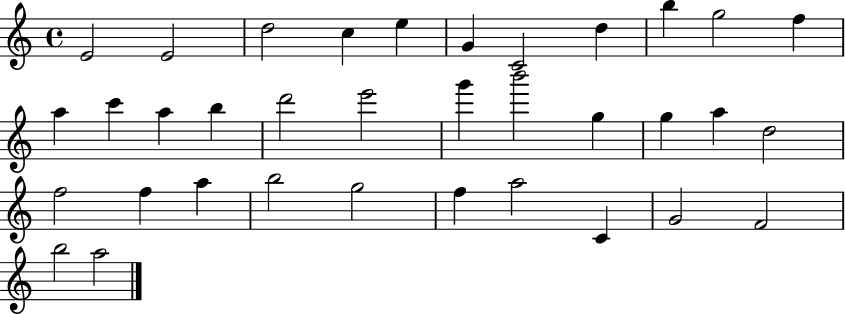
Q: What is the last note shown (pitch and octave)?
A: A5